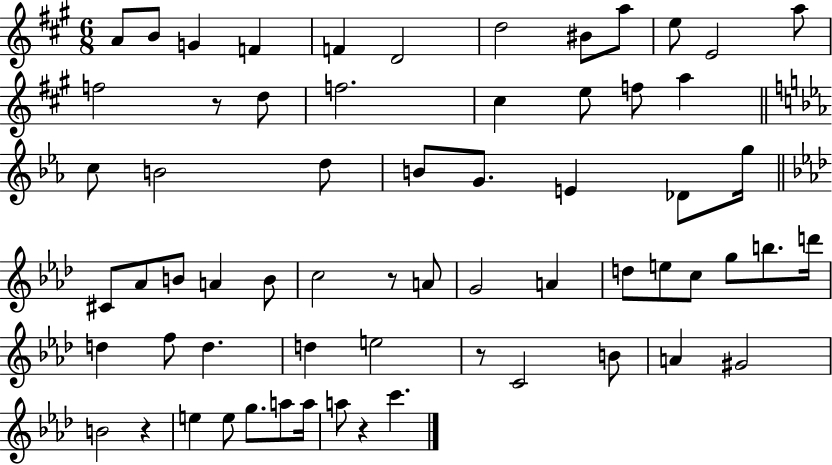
{
  \clef treble
  \numericTimeSignature
  \time 6/8
  \key a \major
  a'8 b'8 g'4 f'4 | f'4 d'2 | d''2 bis'8 a''8 | e''8 e'2 a''8 | \break f''2 r8 d''8 | f''2. | cis''4 e''8 f''8 a''4 | \bar "||" \break \key c \minor c''8 b'2 d''8 | b'8 g'8. e'4 des'8 g''16 | \bar "||" \break \key f \minor cis'8 aes'8 b'8 a'4 b'8 | c''2 r8 a'8 | g'2 a'4 | d''8 e''8 c''8 g''8 b''8. d'''16 | \break d''4 f''8 d''4. | d''4 e''2 | r8 c'2 b'8 | a'4 gis'2 | \break b'2 r4 | e''4 e''8 g''8. a''8 a''16 | a''8 r4 c'''4. | \bar "|."
}